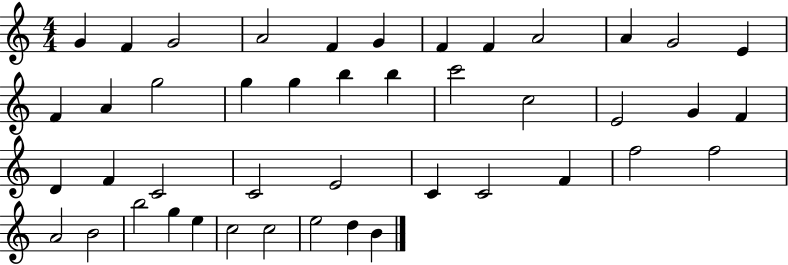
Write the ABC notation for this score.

X:1
T:
M:4/4
L:1/8
K:C
G2 F2 G4 | A4 F2 G2 | F2 F2 A4 | A2 G4 E2 |
F2 A2 g4 | g2 g2 b2 b2 | c'4 c4 | E4 G2 F2 |
D2 F2 C4 | C4 E4 | C2 C4 F2 | f4 f4 |
A4 B4 | b4 g2 e2 | c4 c4 | e4 d2 B2 |]